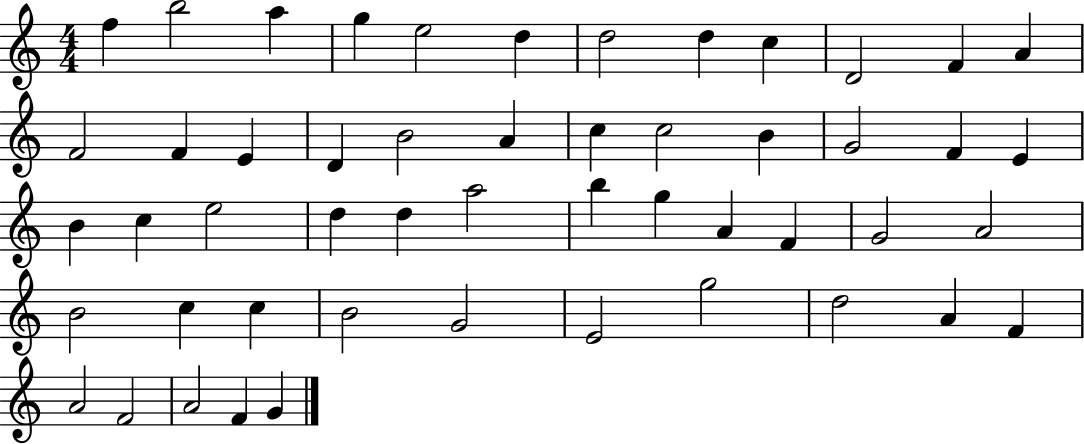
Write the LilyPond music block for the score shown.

{
  \clef treble
  \numericTimeSignature
  \time 4/4
  \key c \major
  f''4 b''2 a''4 | g''4 e''2 d''4 | d''2 d''4 c''4 | d'2 f'4 a'4 | \break f'2 f'4 e'4 | d'4 b'2 a'4 | c''4 c''2 b'4 | g'2 f'4 e'4 | \break b'4 c''4 e''2 | d''4 d''4 a''2 | b''4 g''4 a'4 f'4 | g'2 a'2 | \break b'2 c''4 c''4 | b'2 g'2 | e'2 g''2 | d''2 a'4 f'4 | \break a'2 f'2 | a'2 f'4 g'4 | \bar "|."
}